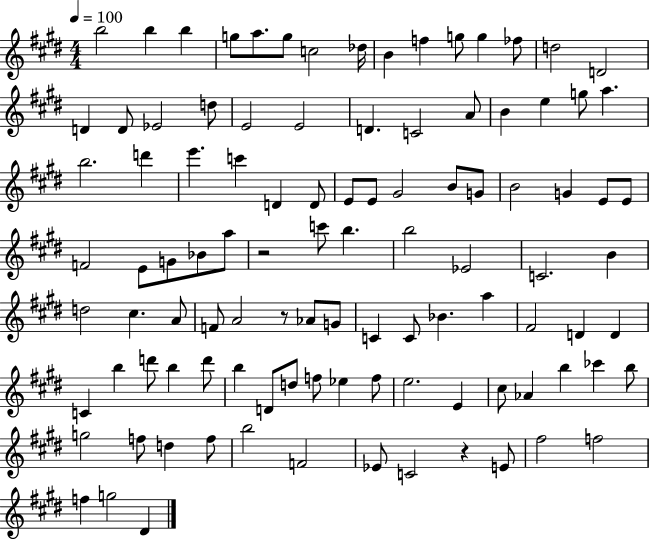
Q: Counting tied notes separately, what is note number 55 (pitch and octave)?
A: D5